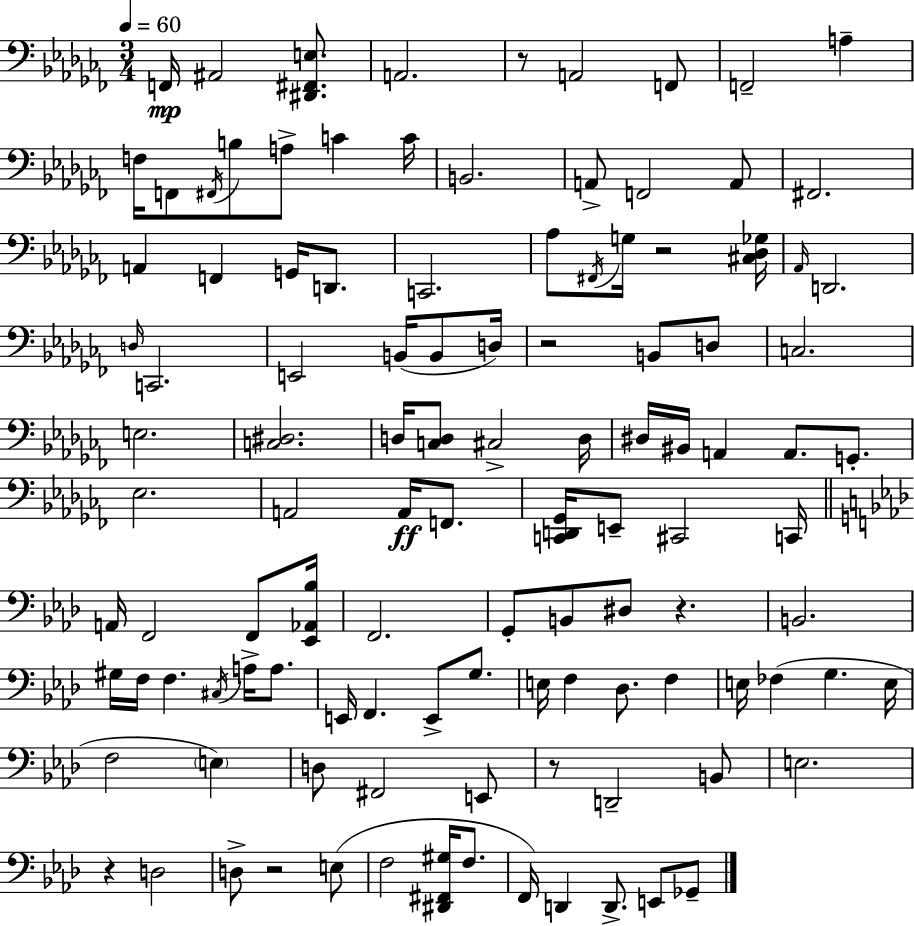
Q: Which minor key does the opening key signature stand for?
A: Ab minor